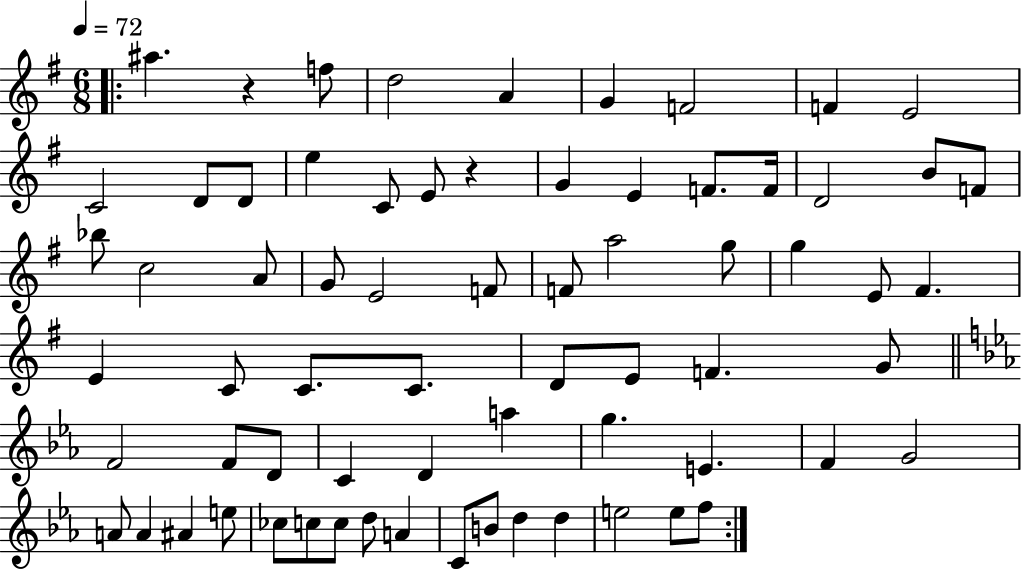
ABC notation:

X:1
T:
M:6/8
L:1/8
Q:1/4=72
K:G
|: ^a3 z2 =f | d4 A2 | G2 =F4 | =F2 E4 |
C4 D D | e2 C E z2 | G2 E2 =F3/2 =F/2 | D4 B =F |
_b c4 A | G E4 =F | =F a4 g | g2 E F3 |
E2 C C3/2 C3/2 | D E =F3 G ||
K:Eb
F4 F D | C2 D2 =a2 | g3 =E3 | F2 G4 |
=A =A2 ^A2 =e | _c =c =c d =A2 | C =B d2 d2 | =e4 =e f :|